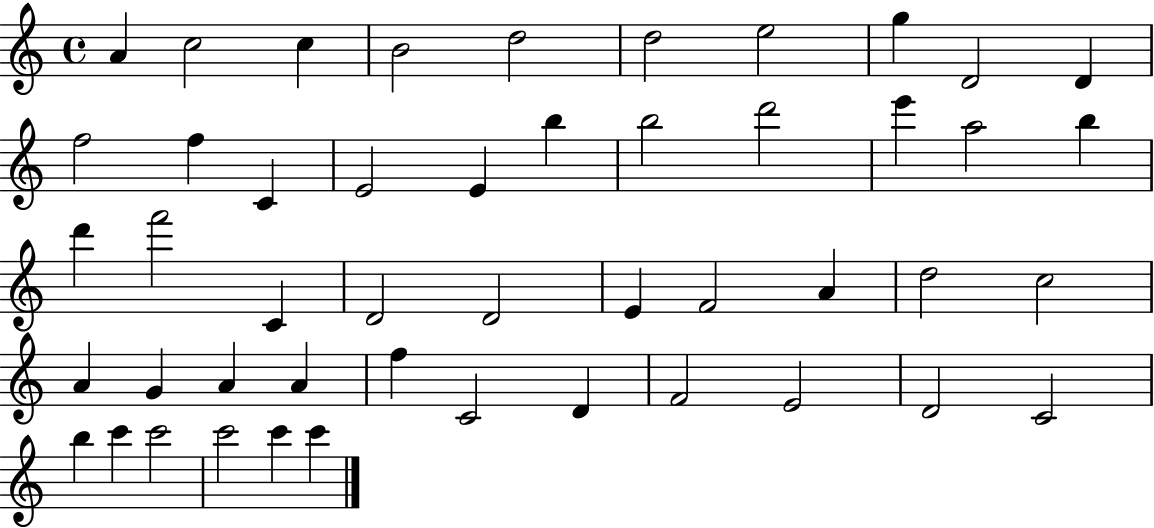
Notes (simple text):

A4/q C5/h C5/q B4/h D5/h D5/h E5/h G5/q D4/h D4/q F5/h F5/q C4/q E4/h E4/q B5/q B5/h D6/h E6/q A5/h B5/q D6/q F6/h C4/q D4/h D4/h E4/q F4/h A4/q D5/h C5/h A4/q G4/q A4/q A4/q F5/q C4/h D4/q F4/h E4/h D4/h C4/h B5/q C6/q C6/h C6/h C6/q C6/q